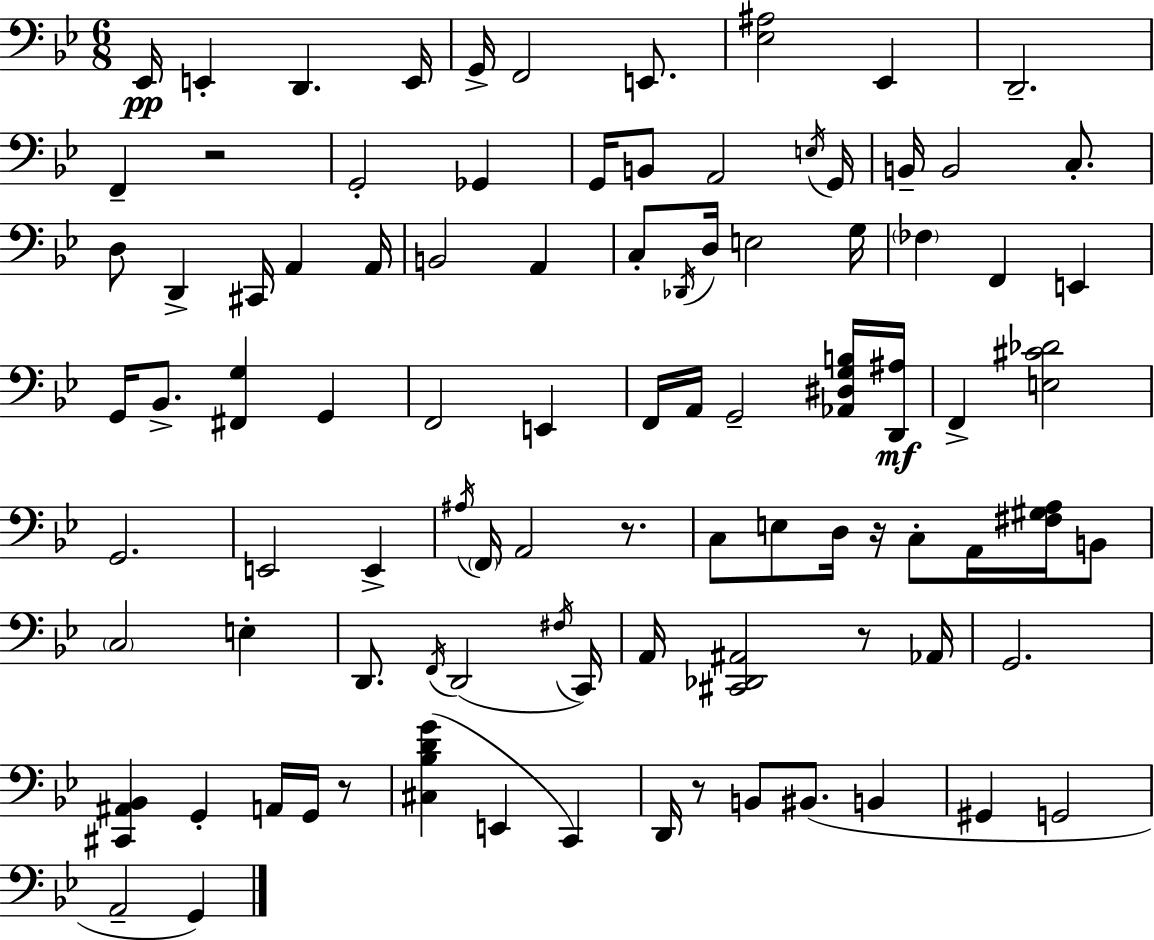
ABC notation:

X:1
T:
M:6/8
L:1/8
K:Gm clef=bass
!pp!E,,/2 .=E,,2 D,,3 =E,,/2 | !accent!G,,/2 F,,4 =E,,3/2 | [E,^A,]4 E,,2 | !tenuto!D,,6 |
!tenuto!F,,2 z4 | .G,,4 _G,,2 | G,,/2 =B,, A,,4 {/=E,/2} G,,/2 | !tenuto!=B,,/2 =B,,4 .C,3/2 |
D, !accent!D,,2 ^C,,/2 A,,2 A,,/2 | =B,,4 A,,2 | .C, {/_D,,/2} =D,/2 =E,4 G,/2 | _F,2 =F,,2 =E,,2 |
G,,/2 !accent!B,,3/2 [^F,,G,]2 G,,2 | F,,4 =E,,2 | F,,/2 A,,/2 !tenuto!G,,4 [_A,,^D,G,=B,]/2 !mf![=D,,^A,]/2 | !accent!F,,2 [=E,^C_D]4 |
G,,6 | =E,,4 !accent!=E,,2 | {/^A,/2} F,,/2 =A,,4 z3/2 | C, =E, D,/2 z/2 .C, A,,/2 [^F,^G,A,]/2 =B,, |
C,4 .=E,2 | D,,3/2 {/F,,/2} (D,,4 {/^F,/2} C,,/2) | A,,/2 [^C,,_D,,^A,,]4 z _A,,/2 | G,,6 |
[^C,,^A,,B,,]2 .G,,2 =A,,/2 G,,/2 z | ([^C,B,DG]2 =E,,2 =C,,2) | D,,/2 z =B,, (^B,,3/2 =B,,2 | ^G,,2 =G,,4 |
!tenuto!A,,4 G,,2) |]